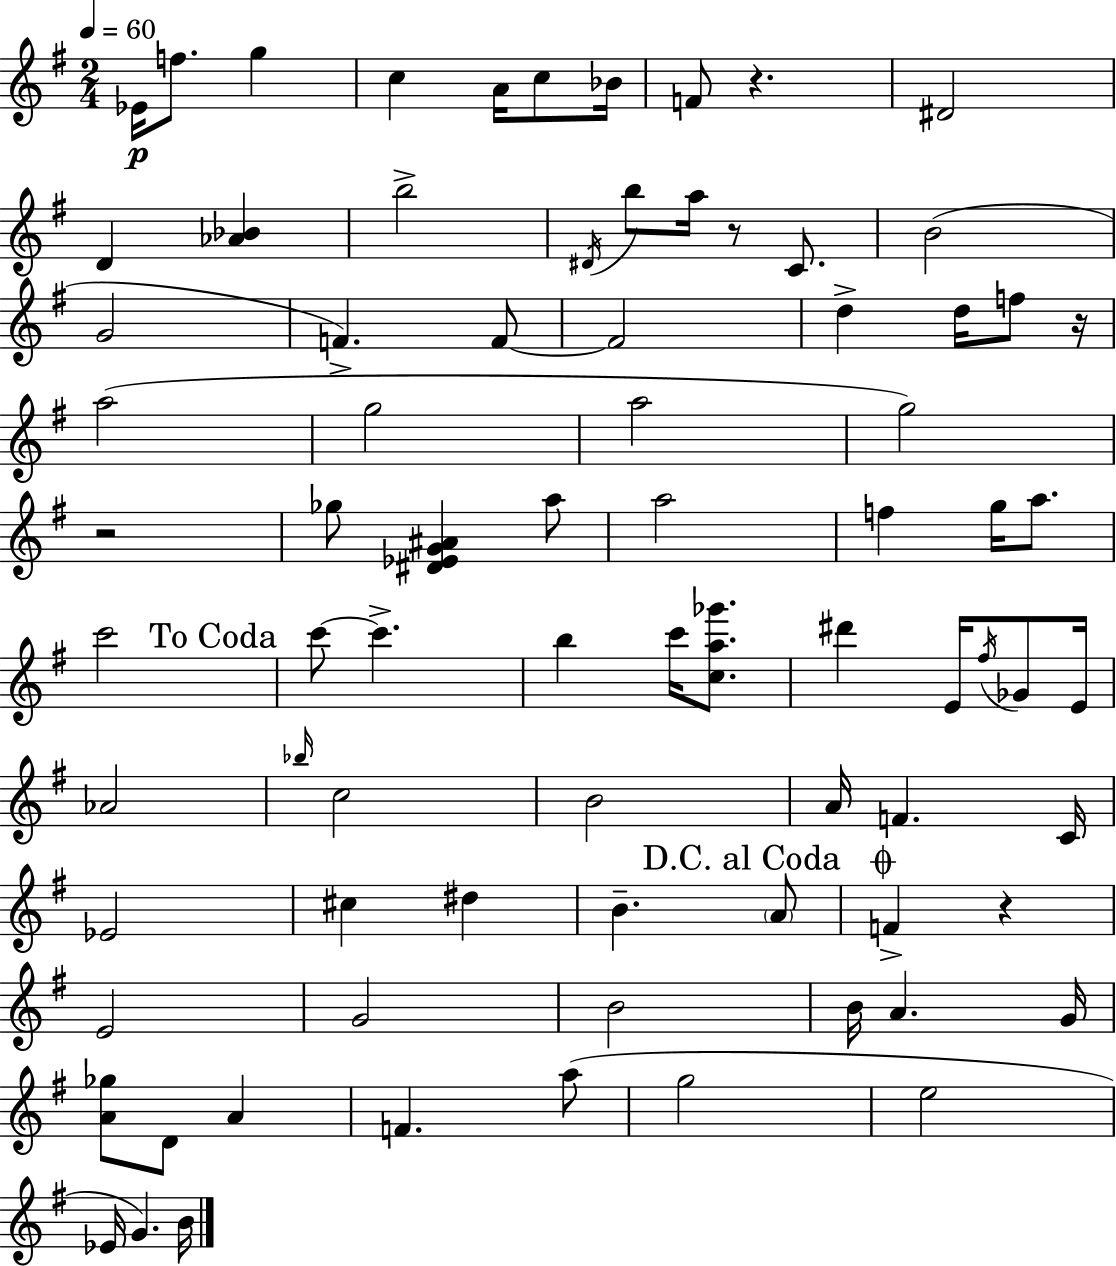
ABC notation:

X:1
T:
M:2/4
L:1/8
Q:1/4=60
K:Em
!p!_E/2 =f3/2 g2 | c2 A/2 c _B/2 | =F z3 | ^D4 |
D2 [_A_B]2 | !accent!b4 | {/^D/2} b a/2 z C3/2 | (B4 |
G4 | !accent!=F3) =F- | =F4 | !accent!d2 d/2 =f z/2 |
(a4 | g4 | a4 | g4) |
z4 | _g [^D_E=G^A]2 =a | a4 | =f2 g/2 a3/2 |
c'4 "^To Coda"| c'- !accent!c'3 | b2 c'/2 [ca_g']3/2 | ^d'2 E/2 {/f/2} _G E/2 |
_A4 | {_b/2} c4 | B4 | A/2 =F3 C/2 |
_E4 | ^c2 ^d2 | !tenuto!B3 A "^D.C. al Coda"| !coda!!accent!=F2 z2 |
E4 | G4 | B4 | B/2 A3 G/2 |
[A_g] D A2 | =F3 (a | g4 | e4 |
_E/2 G3) B/2 |]